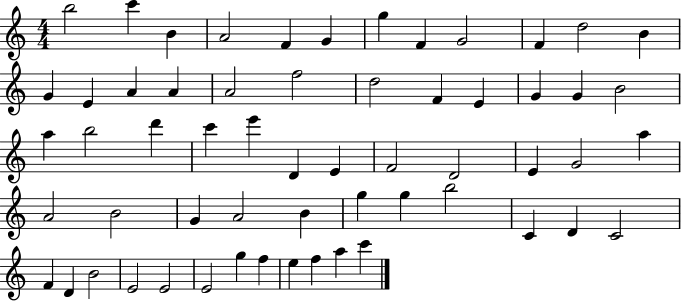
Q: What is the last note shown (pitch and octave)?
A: C6